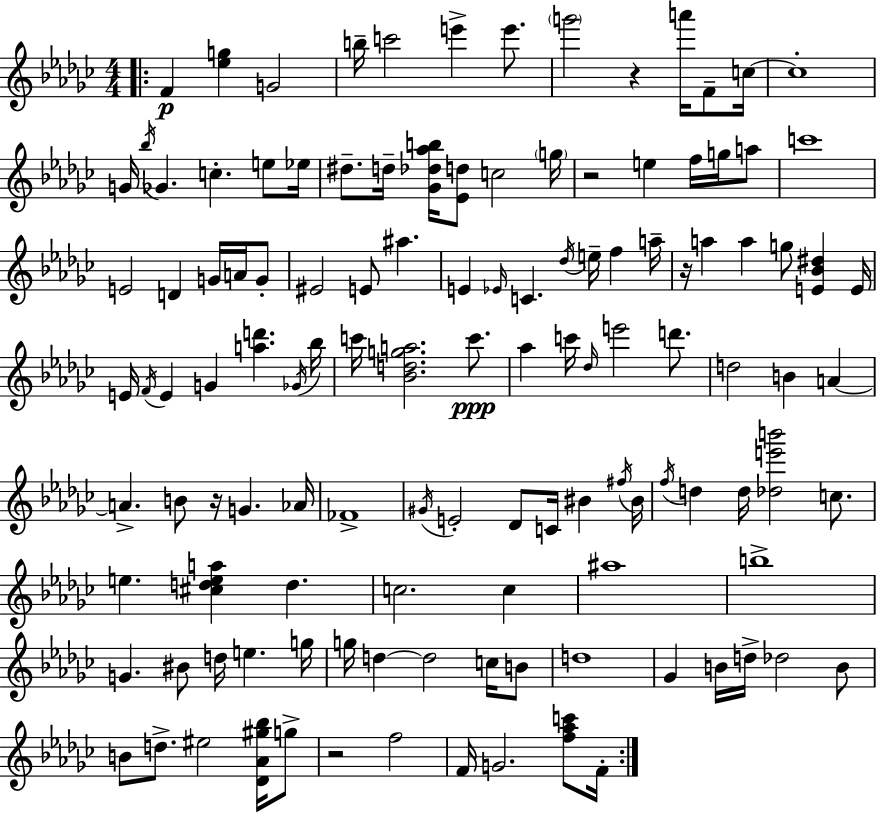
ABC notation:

X:1
T:
M:4/4
L:1/8
K:Ebm
|: !p!F2 [e=g]2 =G4 | !tenuto!=b/2 =c'4 !accent!=e'2 =e'3/2 | =g'4 z2 =a'/2 !tenuto!F =c/2- | .=c8 |
=G/2 {/b/2} _G3 .=c3 =e _e/2 | !tenuto!^d3/2 !tenuto!=d/2 [G_da=b]/2 [E=d] =c4 =g/2 | z4 =e2 f/2 =g/2 =a | =c'8 |
=E4 =D2 =G/2 =A/2 .=G | ^E4 =E ^a3 | =E2 {_E/2} =C3 {/d/2} !tenuto!=e/2 f2 !tenuto!=a/2 | z/2 =a2 =a2 =g [=EB^d]2 =E/2 |
=E/2 {/F/2} =E2 =G2 [=a=d']3 {/_G/2} b/2 | =c'/2 [B=d=g=a]6 !ppp!=c'3/2 | a2 =c'/2 {d/2} =e'4 =d'3/2 | =d4 =B2 =A2- |
!accent!=A3 =B z/2 =G3 _A/2 | !accent!_F8 | {/^G/2} .=E4 D =C/2 ^B2 {/^f/2} ^B/2 | {/f/2} =d2 =d/2 [_d=e'=b']4 =c3/2 |
=e3 [^c=d=e=a]2 =d3 | =c6 =c2 | ^a8 | !accent!=b8 |
=G3 ^B =d/2 =e3 =g/2 | =g/2 =d2- =d4 =c/2 =B | =d8 | G2 =B/2 !accent!=d/2 _d4 =B |
=B !accent!=d3/2 ^e4 [_DA^g_b]/2 !accent!=g | z4 f4 | F/2 =G6 [fa=c'] .F/2 :|